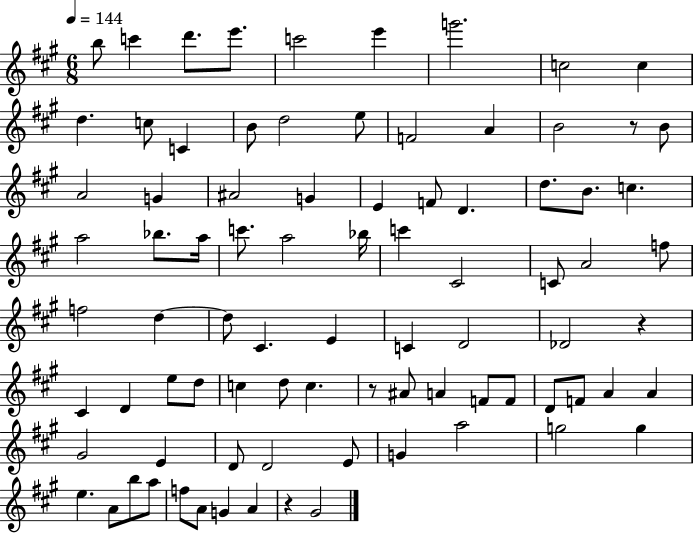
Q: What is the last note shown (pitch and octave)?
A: G#4